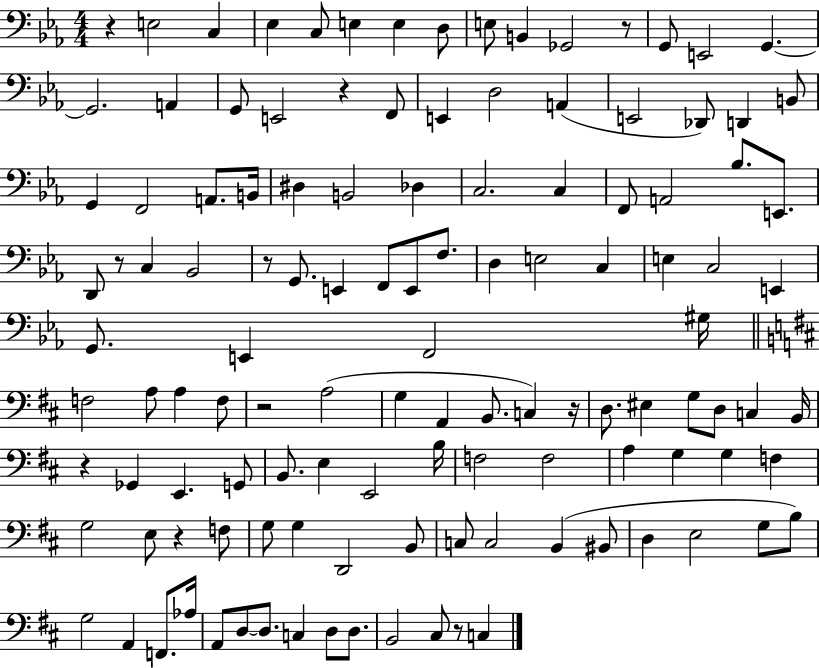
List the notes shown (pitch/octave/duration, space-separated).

R/q E3/h C3/q Eb3/q C3/e E3/q E3/q D3/e E3/e B2/q Gb2/h R/e G2/e E2/h G2/q. G2/h. A2/q G2/e E2/h R/q F2/e E2/q D3/h A2/q E2/h Db2/e D2/q B2/e G2/q F2/h A2/e. B2/s D#3/q B2/h Db3/q C3/h. C3/q F2/e A2/h Bb3/e. E2/e. D2/e R/e C3/q Bb2/h R/e G2/e. E2/q F2/e E2/e F3/e. D3/q E3/h C3/q E3/q C3/h E2/q G2/e. E2/q F2/h G#3/s F3/h A3/e A3/q F3/e R/h A3/h G3/q A2/q B2/e. C3/q R/s D3/e. E#3/q G3/e D3/e C3/q B2/s R/q Gb2/q E2/q. G2/e B2/e. E3/q E2/h B3/s F3/h F3/h A3/q G3/q G3/q F3/q G3/h E3/e R/q F3/e G3/e G3/q D2/h B2/e C3/e C3/h B2/q B#2/e D3/q E3/h G3/e B3/e G3/h A2/q F2/e. Ab3/s A2/e D3/e D3/e. C3/q D3/e D3/e. B2/h C#3/e R/e C3/q